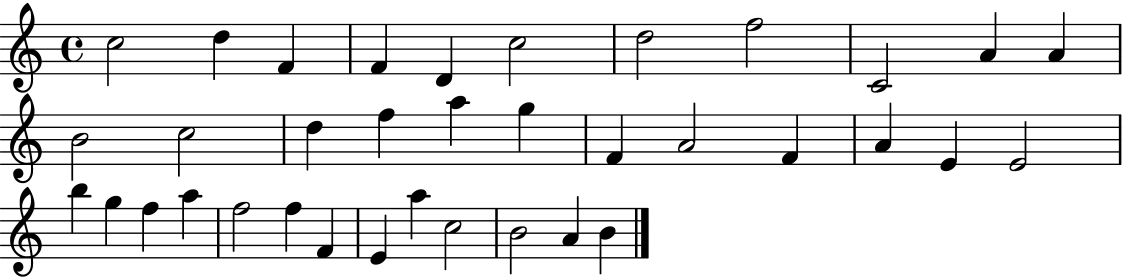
C5/h D5/q F4/q F4/q D4/q C5/h D5/h F5/h C4/h A4/q A4/q B4/h C5/h D5/q F5/q A5/q G5/q F4/q A4/h F4/q A4/q E4/q E4/h B5/q G5/q F5/q A5/q F5/h F5/q F4/q E4/q A5/q C5/h B4/h A4/q B4/q